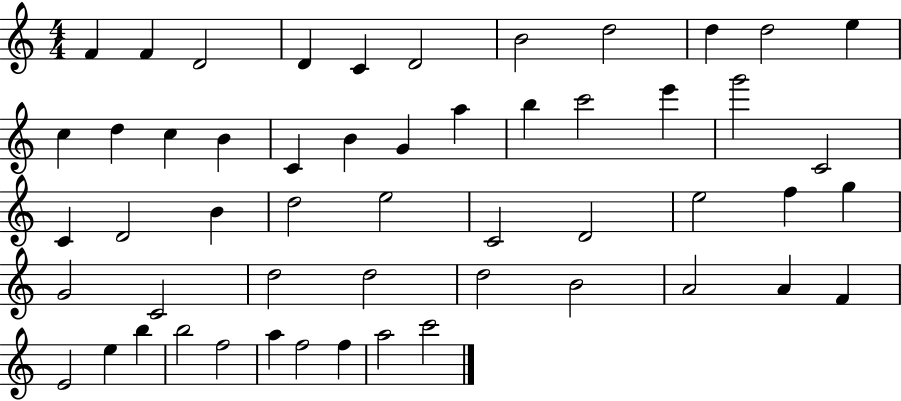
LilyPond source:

{
  \clef treble
  \numericTimeSignature
  \time 4/4
  \key c \major
  f'4 f'4 d'2 | d'4 c'4 d'2 | b'2 d''2 | d''4 d''2 e''4 | \break c''4 d''4 c''4 b'4 | c'4 b'4 g'4 a''4 | b''4 c'''2 e'''4 | g'''2 c'2 | \break c'4 d'2 b'4 | d''2 e''2 | c'2 d'2 | e''2 f''4 g''4 | \break g'2 c'2 | d''2 d''2 | d''2 b'2 | a'2 a'4 f'4 | \break e'2 e''4 b''4 | b''2 f''2 | a''4 f''2 f''4 | a''2 c'''2 | \break \bar "|."
}